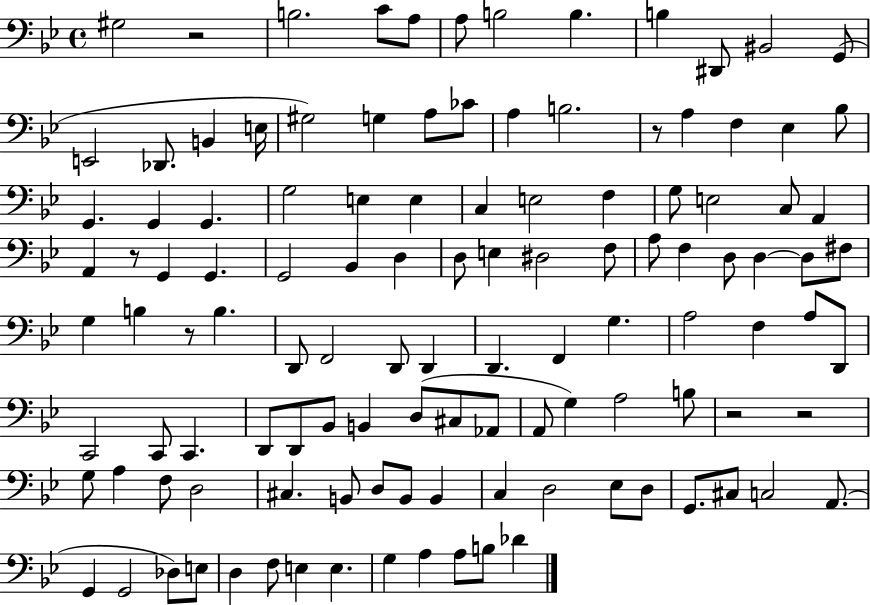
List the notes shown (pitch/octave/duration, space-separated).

G#3/h R/h B3/h. C4/e A3/e A3/e B3/h B3/q. B3/q D#2/e B#2/h G2/e E2/h Db2/e. B2/q E3/s G#3/h G3/q A3/e Cb4/e A3/q B3/h. R/e A3/q F3/q Eb3/q Bb3/e G2/q. G2/q G2/q. G3/h E3/q E3/q C3/q E3/h F3/q G3/e E3/h C3/e A2/q A2/q R/e G2/q G2/q. G2/h Bb2/q D3/q D3/e E3/q D#3/h F3/e A3/e F3/q D3/e D3/q D3/e F#3/e G3/q B3/q R/e B3/q. D2/e F2/h D2/e D2/q D2/q. F2/q G3/q. A3/h F3/q A3/e D2/e C2/h C2/e C2/q. D2/e D2/e Bb2/e B2/q D3/e C#3/e Ab2/e A2/e G3/q A3/h B3/e R/h R/h G3/e A3/q F3/e D3/h C#3/q. B2/e D3/e B2/e B2/q C3/q D3/h Eb3/e D3/e G2/e. C#3/e C3/h A2/e. G2/q G2/h Db3/e E3/e D3/q F3/e E3/q E3/q. G3/q A3/q A3/e B3/e Db4/q